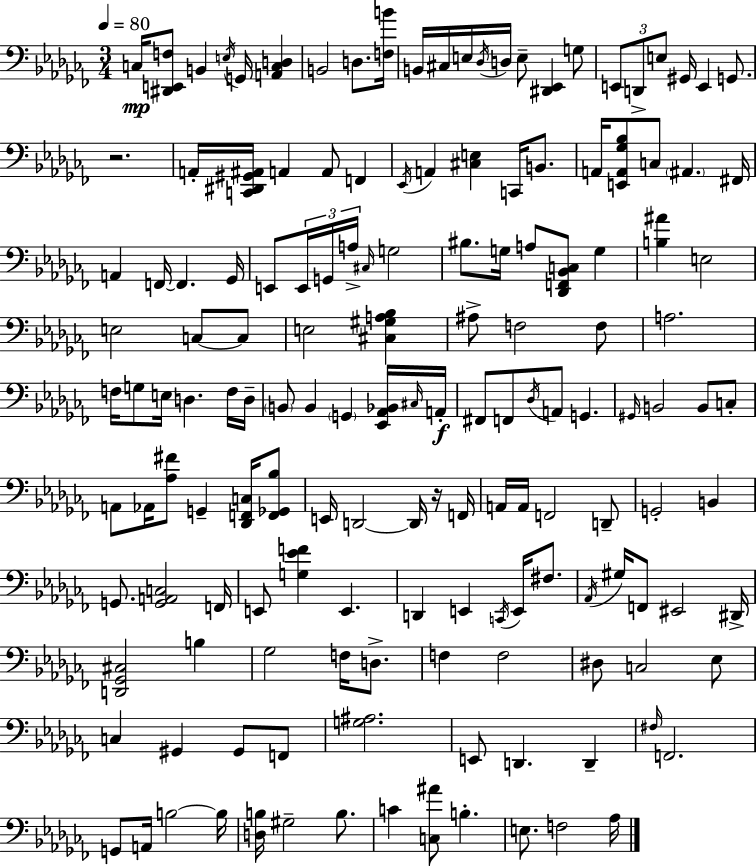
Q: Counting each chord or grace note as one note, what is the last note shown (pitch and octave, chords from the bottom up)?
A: Ab3